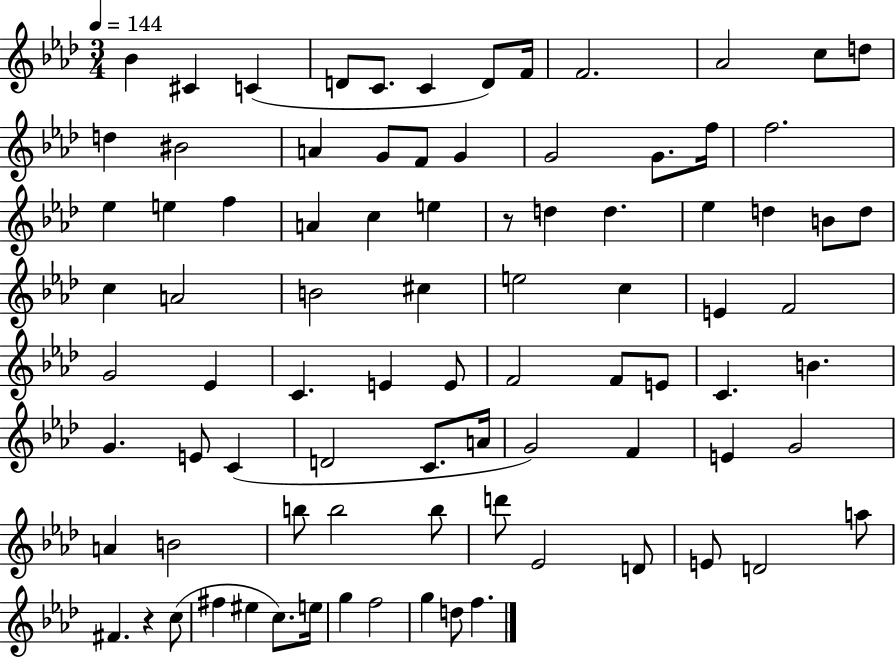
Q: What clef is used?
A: treble